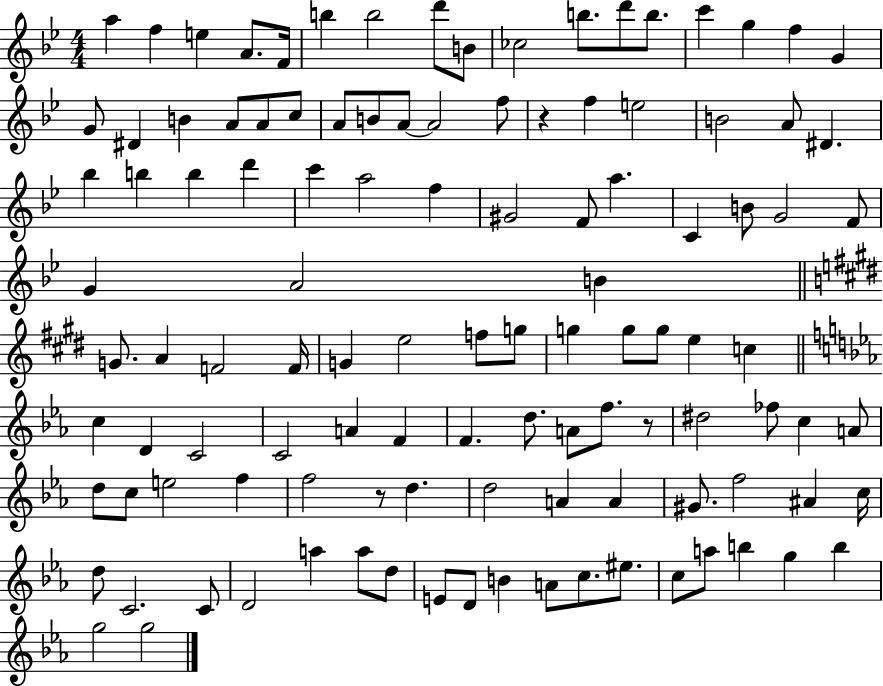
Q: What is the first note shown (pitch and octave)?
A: A5